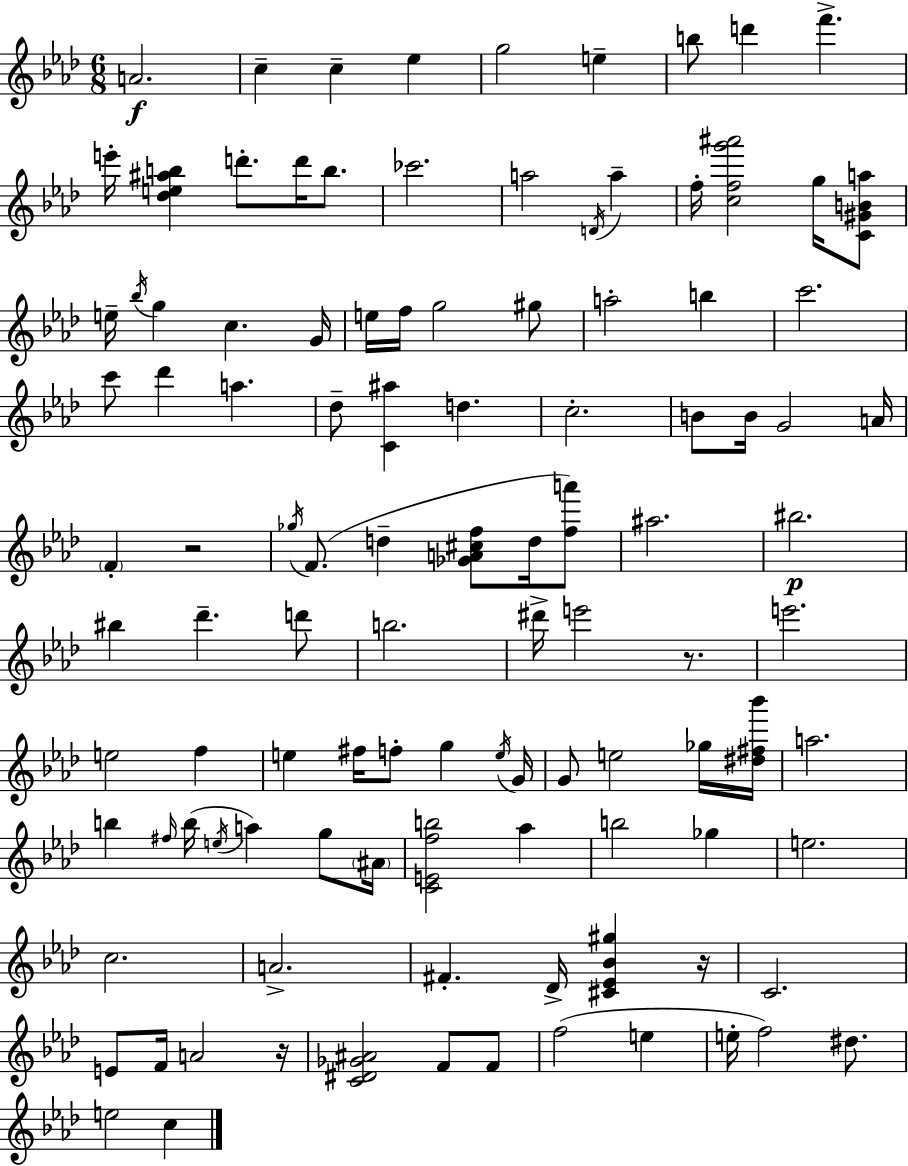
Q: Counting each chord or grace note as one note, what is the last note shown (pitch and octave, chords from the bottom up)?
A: C5